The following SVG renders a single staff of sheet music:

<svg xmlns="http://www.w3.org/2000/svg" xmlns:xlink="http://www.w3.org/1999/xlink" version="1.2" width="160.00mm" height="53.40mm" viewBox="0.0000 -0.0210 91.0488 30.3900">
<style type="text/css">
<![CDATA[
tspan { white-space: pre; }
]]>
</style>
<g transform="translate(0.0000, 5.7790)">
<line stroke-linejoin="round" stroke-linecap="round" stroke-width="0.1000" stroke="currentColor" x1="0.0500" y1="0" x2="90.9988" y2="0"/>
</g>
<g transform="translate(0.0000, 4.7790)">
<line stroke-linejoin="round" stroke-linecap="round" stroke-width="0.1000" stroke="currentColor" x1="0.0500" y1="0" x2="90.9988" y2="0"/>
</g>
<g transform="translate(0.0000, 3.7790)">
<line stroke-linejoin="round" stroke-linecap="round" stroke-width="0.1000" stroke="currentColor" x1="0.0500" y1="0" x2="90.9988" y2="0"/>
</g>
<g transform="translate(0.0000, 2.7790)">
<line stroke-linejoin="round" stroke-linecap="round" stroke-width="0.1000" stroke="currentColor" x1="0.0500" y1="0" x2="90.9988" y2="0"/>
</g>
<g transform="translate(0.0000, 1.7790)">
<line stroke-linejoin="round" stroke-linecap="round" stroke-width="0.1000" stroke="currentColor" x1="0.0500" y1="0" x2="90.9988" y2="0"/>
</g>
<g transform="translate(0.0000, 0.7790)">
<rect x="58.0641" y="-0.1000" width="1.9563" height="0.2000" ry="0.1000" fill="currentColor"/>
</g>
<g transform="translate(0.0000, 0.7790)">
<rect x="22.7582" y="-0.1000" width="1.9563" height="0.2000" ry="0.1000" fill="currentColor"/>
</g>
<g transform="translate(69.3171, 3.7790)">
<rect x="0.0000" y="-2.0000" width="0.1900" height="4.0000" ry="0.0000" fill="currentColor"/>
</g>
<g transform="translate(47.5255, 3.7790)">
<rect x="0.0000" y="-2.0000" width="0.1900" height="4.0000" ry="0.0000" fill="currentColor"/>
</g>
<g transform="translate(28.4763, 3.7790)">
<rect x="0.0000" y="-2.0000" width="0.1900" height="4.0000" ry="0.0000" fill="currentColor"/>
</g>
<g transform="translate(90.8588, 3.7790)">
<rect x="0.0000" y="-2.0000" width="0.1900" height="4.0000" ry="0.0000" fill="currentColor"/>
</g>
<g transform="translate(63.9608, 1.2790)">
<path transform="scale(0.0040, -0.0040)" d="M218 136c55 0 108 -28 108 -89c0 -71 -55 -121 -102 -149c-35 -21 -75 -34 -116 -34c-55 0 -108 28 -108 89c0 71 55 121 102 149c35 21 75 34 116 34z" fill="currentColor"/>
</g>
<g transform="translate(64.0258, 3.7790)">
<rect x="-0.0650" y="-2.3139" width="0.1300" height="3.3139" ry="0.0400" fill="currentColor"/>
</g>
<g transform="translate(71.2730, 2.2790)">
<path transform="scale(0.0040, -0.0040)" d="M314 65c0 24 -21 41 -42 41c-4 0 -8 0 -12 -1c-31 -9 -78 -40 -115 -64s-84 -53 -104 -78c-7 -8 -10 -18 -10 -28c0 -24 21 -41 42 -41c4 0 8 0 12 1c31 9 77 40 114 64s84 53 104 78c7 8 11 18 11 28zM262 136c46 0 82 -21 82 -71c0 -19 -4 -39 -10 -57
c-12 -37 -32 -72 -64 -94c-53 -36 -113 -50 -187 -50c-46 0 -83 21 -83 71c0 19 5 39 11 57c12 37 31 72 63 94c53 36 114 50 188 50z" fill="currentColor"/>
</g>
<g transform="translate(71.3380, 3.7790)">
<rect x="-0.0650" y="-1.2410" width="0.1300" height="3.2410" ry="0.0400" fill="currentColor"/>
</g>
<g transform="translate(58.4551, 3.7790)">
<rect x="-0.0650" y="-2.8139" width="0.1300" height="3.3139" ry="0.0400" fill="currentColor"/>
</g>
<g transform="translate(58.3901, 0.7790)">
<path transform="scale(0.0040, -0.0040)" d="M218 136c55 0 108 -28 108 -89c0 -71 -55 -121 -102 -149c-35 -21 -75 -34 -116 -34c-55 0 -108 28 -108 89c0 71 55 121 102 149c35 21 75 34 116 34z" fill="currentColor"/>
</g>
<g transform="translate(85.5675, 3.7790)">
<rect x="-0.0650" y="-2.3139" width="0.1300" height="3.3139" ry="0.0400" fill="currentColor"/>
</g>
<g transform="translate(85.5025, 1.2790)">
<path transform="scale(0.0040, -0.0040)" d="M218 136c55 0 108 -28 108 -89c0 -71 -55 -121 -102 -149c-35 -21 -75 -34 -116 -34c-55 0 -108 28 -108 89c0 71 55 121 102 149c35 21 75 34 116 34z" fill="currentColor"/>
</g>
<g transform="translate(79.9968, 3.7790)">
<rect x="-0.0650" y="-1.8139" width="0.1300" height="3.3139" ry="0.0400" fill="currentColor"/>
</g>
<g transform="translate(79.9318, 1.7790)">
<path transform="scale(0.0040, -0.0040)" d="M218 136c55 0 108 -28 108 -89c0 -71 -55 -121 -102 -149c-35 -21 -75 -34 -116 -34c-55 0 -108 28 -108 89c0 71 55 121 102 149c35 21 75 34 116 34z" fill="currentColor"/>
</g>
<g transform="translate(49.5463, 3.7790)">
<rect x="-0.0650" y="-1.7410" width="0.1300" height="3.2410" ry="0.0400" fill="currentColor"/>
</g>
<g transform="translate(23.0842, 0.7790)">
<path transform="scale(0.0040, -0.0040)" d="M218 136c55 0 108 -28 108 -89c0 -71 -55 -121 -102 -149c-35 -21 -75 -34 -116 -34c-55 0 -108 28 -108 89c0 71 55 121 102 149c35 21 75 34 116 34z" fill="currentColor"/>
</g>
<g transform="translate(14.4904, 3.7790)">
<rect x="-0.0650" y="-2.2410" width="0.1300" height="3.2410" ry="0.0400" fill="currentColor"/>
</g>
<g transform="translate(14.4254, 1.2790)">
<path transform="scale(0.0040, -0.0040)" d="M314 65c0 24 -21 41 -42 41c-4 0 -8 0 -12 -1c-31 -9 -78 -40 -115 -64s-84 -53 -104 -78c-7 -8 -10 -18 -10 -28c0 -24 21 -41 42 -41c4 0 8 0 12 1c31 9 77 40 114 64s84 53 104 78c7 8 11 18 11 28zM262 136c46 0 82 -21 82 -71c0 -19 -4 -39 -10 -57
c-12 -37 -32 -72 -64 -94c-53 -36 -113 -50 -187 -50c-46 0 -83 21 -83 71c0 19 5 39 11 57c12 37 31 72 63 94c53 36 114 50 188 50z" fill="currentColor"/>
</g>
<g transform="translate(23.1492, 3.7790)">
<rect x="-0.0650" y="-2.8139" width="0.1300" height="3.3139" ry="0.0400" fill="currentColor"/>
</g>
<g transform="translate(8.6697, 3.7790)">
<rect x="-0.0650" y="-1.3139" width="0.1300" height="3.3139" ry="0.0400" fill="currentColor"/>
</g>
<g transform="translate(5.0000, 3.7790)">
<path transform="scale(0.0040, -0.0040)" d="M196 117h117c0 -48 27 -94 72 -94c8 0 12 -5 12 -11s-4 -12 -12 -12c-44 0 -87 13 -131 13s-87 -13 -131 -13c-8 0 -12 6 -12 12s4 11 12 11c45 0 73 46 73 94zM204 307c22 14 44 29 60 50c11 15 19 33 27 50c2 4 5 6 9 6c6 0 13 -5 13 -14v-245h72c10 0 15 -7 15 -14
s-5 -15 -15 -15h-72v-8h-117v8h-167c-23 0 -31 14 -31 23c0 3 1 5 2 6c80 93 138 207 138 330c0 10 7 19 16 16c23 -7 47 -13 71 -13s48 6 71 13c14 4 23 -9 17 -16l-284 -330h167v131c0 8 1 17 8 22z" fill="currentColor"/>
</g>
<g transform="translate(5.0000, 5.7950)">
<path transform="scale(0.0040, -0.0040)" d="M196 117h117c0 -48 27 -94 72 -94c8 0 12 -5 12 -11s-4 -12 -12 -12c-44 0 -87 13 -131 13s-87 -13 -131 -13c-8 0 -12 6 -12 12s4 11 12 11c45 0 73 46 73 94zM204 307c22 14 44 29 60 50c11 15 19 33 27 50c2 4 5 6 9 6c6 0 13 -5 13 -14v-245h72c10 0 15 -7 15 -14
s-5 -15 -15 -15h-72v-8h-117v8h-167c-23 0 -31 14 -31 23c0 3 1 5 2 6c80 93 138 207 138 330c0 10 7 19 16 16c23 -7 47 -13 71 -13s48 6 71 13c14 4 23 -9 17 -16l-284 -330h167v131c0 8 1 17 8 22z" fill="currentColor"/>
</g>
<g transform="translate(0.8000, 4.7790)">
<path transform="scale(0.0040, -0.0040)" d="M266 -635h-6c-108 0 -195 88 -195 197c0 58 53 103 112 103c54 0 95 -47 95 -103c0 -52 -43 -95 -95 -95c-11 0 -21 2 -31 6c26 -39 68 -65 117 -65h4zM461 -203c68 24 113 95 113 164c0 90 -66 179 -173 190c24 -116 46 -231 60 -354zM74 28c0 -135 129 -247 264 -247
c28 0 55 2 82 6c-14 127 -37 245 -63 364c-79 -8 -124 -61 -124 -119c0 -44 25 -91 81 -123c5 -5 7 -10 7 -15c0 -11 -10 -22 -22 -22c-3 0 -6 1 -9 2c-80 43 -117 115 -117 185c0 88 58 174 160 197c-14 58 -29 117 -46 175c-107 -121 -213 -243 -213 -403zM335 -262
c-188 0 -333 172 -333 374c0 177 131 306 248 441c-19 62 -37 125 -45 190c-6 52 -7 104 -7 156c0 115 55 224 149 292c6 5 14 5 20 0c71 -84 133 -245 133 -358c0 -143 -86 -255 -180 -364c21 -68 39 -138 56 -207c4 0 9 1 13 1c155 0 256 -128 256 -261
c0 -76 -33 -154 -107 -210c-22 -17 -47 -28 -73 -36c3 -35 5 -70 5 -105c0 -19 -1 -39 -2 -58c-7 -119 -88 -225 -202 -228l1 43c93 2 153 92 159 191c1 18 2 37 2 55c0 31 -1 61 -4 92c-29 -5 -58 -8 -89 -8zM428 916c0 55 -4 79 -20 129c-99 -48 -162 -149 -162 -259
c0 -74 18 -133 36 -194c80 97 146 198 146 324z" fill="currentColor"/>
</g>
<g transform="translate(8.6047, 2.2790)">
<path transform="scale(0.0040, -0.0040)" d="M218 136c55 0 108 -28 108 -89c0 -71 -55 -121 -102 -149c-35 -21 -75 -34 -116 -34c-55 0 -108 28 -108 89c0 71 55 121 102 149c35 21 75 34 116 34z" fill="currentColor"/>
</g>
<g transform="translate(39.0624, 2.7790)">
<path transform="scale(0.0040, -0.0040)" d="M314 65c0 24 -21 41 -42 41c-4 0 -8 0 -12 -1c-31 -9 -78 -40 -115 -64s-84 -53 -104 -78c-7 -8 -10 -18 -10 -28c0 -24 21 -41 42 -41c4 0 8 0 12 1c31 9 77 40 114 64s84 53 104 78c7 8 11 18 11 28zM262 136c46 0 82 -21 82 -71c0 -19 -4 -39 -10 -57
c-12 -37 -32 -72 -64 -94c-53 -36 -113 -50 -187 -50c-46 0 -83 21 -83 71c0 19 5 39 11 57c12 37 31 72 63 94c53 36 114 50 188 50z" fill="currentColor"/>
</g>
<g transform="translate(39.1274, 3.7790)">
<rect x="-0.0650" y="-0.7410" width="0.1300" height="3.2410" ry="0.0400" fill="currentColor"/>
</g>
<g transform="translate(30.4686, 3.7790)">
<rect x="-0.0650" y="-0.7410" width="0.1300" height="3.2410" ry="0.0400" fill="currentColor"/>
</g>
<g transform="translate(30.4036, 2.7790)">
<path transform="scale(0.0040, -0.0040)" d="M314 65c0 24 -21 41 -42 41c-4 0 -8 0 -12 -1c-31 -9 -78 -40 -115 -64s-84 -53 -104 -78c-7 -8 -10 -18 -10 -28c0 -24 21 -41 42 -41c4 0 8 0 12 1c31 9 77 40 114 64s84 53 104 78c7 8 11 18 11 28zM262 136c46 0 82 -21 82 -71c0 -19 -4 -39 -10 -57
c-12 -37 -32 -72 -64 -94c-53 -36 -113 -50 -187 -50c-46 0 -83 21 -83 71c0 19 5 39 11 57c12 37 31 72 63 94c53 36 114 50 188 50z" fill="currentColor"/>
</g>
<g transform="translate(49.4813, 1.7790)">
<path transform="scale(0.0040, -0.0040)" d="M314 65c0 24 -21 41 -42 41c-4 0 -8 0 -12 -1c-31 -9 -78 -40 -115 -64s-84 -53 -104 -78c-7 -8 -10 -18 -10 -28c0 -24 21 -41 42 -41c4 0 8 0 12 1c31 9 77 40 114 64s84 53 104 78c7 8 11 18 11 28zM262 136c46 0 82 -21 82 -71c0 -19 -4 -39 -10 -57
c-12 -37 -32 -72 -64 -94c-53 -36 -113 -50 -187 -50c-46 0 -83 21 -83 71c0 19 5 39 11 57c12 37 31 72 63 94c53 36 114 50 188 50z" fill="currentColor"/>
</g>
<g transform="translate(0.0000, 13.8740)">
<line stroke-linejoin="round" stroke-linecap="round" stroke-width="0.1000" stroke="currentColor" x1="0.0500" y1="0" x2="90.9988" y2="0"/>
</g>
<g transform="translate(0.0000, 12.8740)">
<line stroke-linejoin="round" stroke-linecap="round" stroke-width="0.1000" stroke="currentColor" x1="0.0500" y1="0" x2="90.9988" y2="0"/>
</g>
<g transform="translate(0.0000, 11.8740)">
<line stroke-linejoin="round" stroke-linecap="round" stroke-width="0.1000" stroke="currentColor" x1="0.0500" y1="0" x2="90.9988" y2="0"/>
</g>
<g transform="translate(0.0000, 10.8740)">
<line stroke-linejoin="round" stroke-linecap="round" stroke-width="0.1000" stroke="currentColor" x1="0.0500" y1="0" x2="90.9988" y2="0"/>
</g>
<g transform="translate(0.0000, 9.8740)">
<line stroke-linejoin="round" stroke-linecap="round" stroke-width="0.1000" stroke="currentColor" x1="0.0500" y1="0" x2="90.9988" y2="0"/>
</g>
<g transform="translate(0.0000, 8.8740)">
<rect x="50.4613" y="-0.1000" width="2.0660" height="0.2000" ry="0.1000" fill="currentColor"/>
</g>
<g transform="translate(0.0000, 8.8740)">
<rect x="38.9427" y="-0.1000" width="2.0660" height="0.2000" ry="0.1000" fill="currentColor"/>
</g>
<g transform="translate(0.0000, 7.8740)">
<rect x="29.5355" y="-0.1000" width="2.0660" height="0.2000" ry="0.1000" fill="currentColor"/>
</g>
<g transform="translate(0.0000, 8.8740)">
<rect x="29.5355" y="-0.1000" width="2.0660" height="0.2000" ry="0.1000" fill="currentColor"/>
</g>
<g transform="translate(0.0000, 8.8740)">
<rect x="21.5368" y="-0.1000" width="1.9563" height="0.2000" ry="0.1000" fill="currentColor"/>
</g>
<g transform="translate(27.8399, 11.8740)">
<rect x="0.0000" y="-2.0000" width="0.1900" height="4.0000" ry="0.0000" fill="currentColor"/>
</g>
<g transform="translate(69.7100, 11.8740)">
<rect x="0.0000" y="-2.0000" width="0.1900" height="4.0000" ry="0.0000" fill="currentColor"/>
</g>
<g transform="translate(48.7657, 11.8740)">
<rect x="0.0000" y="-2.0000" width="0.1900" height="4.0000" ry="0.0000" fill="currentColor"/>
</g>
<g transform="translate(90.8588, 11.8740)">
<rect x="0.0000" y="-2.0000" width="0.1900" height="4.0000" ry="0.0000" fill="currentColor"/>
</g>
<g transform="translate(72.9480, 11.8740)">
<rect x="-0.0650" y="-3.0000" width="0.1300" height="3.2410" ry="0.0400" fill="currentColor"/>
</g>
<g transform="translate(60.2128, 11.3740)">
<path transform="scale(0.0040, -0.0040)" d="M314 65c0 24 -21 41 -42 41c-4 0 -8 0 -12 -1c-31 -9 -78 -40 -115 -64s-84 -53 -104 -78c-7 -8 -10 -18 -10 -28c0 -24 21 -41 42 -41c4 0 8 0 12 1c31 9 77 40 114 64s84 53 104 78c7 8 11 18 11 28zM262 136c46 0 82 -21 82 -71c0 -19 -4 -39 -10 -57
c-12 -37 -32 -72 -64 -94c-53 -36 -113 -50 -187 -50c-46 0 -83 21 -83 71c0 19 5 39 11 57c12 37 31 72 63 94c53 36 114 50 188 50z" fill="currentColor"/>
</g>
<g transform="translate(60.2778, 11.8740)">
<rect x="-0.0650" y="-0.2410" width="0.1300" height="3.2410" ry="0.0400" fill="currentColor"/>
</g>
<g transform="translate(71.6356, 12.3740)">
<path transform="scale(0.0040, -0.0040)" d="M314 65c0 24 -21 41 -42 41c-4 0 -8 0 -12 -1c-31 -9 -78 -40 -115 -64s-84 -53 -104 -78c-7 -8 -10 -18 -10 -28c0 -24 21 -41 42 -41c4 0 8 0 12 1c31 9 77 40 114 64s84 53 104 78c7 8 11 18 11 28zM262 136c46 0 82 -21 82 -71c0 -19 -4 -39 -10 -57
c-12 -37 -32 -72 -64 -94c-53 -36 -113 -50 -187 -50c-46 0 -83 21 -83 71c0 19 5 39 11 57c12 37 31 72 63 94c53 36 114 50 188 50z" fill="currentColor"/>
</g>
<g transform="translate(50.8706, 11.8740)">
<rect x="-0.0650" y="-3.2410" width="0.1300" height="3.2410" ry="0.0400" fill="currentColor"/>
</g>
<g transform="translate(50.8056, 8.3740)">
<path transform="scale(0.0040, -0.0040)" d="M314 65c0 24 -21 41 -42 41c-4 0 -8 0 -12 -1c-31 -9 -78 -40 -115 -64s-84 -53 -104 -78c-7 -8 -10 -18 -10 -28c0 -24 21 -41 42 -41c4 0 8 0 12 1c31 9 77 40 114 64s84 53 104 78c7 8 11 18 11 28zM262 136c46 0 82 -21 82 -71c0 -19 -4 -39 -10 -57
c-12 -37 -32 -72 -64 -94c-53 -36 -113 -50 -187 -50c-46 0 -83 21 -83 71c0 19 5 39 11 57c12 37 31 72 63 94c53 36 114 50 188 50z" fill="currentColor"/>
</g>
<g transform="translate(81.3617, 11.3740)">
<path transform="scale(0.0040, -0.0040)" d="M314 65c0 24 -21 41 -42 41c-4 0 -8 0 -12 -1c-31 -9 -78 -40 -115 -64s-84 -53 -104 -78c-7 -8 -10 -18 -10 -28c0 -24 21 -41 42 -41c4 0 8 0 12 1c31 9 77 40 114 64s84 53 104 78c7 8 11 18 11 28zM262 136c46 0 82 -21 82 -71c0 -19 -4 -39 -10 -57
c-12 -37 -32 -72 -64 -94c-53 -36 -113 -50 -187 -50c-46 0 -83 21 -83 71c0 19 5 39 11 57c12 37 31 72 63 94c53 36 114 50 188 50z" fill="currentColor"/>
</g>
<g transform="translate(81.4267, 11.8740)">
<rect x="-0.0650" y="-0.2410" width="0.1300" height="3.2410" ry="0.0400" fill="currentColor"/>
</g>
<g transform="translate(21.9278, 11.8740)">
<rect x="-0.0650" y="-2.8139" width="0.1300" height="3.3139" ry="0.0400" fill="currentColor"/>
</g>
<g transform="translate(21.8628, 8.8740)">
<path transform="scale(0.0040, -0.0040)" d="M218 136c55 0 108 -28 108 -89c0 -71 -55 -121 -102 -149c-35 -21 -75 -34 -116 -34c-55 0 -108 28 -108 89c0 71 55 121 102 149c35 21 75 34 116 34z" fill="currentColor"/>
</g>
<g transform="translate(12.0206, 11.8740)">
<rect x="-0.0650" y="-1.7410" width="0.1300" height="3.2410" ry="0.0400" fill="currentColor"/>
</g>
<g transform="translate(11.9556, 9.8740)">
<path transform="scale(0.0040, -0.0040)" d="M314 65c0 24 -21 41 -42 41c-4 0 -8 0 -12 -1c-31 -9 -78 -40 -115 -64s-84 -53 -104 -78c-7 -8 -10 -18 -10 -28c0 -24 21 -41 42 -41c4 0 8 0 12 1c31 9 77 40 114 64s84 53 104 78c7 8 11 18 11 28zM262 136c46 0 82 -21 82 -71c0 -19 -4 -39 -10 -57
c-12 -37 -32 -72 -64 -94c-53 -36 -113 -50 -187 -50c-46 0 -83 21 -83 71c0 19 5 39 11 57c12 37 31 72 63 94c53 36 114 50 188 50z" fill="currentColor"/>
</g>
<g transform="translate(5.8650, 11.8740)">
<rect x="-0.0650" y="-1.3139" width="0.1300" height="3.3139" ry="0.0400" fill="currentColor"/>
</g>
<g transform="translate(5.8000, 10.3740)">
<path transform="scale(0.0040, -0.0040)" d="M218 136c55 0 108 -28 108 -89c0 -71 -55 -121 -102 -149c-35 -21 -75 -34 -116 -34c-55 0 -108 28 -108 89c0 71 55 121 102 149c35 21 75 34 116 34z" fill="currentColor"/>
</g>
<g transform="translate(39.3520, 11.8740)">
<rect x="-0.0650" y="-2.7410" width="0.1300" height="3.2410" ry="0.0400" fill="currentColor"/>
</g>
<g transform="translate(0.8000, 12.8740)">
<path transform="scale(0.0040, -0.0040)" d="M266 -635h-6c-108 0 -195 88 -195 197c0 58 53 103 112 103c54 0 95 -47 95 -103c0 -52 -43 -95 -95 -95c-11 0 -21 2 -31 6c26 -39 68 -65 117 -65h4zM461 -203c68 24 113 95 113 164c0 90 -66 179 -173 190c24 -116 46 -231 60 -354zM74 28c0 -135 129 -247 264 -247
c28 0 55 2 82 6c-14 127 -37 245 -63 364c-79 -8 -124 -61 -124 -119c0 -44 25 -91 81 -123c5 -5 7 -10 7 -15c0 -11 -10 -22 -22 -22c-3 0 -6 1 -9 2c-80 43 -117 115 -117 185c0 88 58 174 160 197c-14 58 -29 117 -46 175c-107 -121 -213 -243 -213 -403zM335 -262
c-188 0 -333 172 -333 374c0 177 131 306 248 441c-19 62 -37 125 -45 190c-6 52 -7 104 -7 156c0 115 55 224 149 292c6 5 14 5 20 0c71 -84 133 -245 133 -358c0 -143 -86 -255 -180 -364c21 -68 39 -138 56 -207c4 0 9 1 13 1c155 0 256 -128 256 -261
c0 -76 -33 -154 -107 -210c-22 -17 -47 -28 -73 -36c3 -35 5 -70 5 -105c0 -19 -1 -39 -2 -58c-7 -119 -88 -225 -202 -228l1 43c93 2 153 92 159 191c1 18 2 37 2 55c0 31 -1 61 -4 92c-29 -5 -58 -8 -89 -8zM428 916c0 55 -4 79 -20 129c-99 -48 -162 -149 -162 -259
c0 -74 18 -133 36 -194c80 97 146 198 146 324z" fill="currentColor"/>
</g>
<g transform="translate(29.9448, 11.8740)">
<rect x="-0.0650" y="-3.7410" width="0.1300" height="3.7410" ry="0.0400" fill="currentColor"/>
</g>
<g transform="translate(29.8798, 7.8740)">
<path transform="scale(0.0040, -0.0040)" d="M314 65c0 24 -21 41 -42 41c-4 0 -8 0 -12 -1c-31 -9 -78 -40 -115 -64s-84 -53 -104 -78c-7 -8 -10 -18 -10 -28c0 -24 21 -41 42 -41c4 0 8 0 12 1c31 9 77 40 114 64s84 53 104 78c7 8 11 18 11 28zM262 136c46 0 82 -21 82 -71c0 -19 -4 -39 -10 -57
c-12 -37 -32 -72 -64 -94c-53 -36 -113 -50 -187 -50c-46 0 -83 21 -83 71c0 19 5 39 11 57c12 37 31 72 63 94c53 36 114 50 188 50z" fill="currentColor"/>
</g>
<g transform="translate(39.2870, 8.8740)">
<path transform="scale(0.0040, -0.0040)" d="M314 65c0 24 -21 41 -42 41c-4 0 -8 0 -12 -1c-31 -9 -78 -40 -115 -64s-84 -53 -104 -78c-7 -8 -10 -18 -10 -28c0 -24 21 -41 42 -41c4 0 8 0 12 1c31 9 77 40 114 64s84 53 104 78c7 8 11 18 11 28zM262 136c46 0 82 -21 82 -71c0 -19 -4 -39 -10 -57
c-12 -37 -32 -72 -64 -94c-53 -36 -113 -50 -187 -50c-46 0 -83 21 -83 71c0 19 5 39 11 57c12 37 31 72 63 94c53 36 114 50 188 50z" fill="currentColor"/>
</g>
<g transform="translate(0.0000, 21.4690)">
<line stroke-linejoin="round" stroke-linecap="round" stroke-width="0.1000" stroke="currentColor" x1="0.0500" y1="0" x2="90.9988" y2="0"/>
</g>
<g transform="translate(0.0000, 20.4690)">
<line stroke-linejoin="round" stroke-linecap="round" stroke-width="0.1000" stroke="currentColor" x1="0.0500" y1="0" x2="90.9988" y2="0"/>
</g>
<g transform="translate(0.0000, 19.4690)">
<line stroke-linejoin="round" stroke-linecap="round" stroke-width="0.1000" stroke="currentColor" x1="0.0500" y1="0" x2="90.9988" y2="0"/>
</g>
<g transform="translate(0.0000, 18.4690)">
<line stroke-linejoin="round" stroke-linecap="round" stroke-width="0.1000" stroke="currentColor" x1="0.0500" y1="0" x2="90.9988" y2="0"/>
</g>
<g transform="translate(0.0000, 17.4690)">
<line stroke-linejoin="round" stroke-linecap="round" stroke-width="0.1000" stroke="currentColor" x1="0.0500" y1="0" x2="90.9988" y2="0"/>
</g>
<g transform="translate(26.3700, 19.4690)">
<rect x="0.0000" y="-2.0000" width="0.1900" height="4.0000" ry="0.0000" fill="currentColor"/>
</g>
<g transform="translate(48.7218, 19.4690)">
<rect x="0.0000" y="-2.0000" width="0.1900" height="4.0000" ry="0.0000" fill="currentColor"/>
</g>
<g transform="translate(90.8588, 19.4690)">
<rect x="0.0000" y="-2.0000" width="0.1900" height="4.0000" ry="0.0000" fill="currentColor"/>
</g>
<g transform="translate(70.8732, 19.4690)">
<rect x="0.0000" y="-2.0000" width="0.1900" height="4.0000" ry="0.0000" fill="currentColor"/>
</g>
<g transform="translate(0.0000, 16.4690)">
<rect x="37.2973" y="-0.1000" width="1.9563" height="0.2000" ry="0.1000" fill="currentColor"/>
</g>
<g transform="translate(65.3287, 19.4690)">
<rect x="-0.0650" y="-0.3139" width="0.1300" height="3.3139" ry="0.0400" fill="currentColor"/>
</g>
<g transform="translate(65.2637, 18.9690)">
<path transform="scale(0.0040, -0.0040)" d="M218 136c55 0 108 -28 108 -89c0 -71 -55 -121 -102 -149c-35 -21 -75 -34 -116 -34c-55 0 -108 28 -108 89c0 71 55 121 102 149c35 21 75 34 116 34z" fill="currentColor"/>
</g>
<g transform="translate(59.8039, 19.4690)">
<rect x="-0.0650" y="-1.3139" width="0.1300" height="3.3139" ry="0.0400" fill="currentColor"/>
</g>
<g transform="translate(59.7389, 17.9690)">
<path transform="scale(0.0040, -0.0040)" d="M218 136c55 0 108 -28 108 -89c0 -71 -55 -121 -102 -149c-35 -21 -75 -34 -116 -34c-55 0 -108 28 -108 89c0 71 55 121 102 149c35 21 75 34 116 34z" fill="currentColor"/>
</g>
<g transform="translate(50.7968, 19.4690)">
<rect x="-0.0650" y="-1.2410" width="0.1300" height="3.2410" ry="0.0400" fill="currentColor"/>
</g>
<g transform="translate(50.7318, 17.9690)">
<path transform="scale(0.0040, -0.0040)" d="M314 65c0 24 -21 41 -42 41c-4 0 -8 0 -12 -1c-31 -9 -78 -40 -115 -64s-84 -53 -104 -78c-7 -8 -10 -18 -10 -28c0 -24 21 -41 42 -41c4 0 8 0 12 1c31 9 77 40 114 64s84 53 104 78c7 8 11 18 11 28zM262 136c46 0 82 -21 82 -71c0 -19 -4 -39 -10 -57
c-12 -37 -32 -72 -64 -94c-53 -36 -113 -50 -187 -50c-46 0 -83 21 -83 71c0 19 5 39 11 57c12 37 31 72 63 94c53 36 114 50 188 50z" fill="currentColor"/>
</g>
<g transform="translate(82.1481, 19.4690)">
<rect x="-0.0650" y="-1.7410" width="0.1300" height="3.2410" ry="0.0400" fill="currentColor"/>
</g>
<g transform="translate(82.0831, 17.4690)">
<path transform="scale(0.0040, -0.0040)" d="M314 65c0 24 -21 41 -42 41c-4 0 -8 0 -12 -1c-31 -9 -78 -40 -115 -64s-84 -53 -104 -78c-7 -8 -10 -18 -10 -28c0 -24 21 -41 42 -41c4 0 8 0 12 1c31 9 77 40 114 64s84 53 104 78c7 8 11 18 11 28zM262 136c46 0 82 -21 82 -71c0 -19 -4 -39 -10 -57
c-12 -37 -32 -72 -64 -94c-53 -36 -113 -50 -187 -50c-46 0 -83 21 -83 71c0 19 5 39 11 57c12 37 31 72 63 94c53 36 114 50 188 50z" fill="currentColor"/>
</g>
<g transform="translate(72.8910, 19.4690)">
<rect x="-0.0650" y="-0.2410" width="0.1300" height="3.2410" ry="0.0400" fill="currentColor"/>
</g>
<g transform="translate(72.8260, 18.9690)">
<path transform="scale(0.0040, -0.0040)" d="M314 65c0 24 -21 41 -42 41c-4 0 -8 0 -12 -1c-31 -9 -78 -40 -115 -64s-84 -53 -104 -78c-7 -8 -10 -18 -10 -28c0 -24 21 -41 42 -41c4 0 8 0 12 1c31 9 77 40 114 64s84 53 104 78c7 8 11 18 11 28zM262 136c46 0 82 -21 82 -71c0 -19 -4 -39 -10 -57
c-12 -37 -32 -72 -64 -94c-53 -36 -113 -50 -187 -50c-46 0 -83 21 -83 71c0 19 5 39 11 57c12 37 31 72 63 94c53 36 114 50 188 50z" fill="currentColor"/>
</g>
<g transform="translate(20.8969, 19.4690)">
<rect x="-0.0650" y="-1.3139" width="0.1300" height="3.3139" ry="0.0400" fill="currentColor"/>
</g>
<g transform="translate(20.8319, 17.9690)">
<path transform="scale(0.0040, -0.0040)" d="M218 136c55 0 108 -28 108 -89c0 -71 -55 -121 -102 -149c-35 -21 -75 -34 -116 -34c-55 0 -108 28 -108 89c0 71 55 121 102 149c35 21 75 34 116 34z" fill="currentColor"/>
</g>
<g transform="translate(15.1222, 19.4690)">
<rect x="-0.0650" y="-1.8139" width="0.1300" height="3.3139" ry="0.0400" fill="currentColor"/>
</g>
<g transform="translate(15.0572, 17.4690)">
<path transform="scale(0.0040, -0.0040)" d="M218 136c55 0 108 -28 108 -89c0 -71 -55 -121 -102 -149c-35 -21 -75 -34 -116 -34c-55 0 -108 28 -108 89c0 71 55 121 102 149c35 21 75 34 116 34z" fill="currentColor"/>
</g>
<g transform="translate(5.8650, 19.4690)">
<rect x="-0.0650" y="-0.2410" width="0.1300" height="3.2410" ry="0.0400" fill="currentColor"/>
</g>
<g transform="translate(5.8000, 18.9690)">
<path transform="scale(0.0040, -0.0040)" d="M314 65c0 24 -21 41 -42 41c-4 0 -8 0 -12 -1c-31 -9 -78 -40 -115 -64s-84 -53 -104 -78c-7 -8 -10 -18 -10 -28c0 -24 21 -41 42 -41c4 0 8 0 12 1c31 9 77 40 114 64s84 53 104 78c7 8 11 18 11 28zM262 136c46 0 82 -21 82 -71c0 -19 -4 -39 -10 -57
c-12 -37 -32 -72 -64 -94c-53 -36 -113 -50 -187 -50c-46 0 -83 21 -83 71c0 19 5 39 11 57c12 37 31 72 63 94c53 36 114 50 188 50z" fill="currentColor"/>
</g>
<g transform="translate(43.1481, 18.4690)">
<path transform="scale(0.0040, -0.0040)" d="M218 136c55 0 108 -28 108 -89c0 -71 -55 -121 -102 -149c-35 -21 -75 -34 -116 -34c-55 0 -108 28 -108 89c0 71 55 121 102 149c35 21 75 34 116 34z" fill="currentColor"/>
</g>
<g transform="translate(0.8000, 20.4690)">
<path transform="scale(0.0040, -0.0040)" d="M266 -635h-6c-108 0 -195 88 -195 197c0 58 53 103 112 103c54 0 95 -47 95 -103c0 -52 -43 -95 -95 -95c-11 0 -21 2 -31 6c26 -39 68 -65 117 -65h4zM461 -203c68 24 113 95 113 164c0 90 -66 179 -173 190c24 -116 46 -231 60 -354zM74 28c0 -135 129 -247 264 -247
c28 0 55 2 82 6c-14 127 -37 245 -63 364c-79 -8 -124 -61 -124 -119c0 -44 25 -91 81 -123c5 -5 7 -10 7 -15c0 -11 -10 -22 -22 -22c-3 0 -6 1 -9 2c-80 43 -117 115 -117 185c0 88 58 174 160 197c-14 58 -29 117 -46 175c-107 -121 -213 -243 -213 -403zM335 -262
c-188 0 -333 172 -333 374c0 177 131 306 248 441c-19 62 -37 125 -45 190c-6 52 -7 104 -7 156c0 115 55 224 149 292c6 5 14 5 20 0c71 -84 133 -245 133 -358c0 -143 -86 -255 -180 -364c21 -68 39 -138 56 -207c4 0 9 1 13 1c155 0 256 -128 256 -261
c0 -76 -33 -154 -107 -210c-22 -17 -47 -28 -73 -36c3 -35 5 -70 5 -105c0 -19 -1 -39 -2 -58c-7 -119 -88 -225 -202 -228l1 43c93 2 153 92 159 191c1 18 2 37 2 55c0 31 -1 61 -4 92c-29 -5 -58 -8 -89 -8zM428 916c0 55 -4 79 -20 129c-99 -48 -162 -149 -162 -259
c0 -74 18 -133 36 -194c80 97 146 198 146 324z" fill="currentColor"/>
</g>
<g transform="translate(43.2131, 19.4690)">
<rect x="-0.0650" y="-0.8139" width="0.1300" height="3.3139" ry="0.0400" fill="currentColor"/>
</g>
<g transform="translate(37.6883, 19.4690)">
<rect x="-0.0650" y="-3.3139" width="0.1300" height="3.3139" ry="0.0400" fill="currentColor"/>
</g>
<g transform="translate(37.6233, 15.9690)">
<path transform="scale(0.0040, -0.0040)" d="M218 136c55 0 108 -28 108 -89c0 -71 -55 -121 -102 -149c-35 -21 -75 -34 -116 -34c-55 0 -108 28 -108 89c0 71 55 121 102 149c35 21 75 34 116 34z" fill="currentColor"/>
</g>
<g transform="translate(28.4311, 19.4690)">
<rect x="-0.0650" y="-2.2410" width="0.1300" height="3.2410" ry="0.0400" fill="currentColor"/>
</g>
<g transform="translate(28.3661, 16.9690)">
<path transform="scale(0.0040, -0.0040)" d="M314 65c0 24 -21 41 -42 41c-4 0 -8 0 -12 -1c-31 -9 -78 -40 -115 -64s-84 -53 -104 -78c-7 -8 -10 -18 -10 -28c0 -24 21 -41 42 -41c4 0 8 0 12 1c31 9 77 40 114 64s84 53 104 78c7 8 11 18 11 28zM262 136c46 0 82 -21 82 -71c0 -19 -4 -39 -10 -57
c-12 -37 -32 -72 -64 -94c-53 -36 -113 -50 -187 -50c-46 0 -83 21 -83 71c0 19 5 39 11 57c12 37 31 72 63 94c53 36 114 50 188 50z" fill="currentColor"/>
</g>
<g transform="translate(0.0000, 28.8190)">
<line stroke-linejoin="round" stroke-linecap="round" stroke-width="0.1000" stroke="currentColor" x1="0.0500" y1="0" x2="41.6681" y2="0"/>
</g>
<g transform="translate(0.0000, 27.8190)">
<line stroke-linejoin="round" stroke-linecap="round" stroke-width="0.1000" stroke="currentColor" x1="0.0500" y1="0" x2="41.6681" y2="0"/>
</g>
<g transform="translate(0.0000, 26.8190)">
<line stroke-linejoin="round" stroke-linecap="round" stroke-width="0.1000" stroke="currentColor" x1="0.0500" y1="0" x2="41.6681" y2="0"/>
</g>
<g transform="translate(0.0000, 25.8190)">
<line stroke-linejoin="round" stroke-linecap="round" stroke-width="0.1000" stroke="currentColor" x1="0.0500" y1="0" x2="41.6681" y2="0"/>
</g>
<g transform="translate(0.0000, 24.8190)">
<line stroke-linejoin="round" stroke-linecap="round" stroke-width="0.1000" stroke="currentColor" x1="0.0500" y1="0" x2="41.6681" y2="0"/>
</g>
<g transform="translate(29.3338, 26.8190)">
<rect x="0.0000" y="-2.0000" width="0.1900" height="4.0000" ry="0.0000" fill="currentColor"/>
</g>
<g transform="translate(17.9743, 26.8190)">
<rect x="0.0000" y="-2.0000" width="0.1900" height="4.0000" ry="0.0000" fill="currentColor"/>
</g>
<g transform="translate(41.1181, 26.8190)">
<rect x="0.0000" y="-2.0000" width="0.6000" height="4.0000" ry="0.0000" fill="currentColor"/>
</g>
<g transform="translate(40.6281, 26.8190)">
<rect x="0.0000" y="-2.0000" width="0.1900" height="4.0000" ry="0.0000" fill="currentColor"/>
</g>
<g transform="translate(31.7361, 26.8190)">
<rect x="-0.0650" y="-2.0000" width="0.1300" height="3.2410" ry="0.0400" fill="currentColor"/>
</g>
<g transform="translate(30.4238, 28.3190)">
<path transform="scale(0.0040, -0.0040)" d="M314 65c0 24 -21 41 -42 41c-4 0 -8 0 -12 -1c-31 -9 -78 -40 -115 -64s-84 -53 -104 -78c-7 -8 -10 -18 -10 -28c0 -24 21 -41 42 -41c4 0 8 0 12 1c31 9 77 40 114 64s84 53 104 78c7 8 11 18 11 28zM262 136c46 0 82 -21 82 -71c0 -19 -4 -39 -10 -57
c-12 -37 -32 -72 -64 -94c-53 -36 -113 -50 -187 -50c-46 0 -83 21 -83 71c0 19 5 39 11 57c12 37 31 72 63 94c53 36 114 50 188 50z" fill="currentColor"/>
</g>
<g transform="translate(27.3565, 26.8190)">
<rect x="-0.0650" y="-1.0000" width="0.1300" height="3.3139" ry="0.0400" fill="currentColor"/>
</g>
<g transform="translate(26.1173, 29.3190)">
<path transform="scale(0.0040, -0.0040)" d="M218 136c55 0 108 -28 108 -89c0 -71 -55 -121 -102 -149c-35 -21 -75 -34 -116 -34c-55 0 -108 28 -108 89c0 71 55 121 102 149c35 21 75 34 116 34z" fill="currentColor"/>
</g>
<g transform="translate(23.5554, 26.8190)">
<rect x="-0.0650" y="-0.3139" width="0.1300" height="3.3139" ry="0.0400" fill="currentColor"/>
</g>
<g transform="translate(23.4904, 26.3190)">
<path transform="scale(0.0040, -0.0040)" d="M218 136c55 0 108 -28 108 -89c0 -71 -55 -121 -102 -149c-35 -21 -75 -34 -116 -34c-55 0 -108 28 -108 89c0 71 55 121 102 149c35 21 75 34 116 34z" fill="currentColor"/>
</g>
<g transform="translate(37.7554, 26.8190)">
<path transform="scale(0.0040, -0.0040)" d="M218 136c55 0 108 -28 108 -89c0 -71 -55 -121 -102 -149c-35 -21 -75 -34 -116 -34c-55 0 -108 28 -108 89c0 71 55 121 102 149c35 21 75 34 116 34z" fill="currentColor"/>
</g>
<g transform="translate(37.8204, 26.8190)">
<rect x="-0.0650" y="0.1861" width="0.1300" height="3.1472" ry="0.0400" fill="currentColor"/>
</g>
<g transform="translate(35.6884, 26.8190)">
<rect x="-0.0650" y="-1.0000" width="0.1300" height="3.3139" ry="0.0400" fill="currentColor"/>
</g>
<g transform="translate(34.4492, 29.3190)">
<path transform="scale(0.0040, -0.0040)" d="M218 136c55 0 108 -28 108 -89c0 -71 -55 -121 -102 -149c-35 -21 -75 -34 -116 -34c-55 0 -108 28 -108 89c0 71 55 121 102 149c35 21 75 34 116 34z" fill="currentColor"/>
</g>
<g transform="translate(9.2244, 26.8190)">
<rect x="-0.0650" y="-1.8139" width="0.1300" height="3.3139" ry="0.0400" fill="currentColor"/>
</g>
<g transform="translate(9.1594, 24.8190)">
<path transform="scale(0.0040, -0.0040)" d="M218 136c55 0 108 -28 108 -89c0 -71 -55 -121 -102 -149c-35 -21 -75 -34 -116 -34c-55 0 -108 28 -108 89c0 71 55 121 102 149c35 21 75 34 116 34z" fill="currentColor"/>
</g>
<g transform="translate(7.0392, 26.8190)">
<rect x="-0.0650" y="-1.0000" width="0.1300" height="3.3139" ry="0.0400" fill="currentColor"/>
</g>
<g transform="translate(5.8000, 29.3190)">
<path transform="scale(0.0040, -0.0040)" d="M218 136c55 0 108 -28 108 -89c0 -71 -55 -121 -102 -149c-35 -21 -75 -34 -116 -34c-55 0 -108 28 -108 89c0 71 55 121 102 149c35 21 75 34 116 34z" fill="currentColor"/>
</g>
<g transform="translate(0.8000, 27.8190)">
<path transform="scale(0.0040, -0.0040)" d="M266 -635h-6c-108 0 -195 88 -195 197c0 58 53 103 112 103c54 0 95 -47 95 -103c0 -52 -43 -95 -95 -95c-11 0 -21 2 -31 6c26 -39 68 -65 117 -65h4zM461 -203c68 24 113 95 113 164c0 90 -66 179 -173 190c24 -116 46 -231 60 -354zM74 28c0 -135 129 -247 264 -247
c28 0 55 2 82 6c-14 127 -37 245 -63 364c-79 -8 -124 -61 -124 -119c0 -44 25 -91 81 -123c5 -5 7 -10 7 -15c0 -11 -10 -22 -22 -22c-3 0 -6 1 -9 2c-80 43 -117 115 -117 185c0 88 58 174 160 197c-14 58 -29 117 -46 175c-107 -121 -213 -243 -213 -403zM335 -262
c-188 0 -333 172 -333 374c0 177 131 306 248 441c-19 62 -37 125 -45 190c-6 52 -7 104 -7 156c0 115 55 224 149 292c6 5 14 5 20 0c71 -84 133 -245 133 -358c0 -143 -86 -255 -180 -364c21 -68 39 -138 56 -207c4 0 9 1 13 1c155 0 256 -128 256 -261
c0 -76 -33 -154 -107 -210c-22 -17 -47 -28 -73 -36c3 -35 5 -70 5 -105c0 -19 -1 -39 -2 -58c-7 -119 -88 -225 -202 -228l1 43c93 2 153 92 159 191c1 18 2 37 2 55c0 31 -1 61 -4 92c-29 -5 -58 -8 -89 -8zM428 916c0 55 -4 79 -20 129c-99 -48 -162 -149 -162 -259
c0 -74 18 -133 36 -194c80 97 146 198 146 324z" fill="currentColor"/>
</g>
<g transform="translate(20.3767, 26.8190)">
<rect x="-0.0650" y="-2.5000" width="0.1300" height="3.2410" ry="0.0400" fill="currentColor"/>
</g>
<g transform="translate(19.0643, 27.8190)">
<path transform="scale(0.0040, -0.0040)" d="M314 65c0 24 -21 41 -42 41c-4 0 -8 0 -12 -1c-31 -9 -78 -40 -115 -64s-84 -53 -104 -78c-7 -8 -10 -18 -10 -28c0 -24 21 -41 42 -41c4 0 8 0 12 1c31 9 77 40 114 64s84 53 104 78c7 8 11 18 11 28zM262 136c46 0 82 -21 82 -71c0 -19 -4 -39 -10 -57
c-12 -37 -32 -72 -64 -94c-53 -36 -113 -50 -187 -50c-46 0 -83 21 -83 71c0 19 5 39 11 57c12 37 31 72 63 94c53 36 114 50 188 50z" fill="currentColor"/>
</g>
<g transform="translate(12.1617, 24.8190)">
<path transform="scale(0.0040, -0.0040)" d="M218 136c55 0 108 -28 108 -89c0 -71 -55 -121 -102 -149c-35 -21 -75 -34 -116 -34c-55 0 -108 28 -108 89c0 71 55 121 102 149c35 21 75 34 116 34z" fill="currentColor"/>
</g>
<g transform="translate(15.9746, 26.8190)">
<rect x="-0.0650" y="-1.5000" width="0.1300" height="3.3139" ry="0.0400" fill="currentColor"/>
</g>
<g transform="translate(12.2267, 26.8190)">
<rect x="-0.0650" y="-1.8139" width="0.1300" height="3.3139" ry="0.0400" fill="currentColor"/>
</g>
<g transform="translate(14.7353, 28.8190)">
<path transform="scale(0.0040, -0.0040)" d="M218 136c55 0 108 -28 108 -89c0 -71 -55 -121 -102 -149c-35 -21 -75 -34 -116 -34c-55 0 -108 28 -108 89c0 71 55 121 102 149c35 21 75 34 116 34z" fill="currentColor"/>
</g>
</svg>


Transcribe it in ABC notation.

X:1
T:
M:4/4
L:1/8
K:C
e2 g4 a2 | d4 d4 | f4 a2 g2 | e4 f2 g2 |
e2 f4 a2 | c'4 a4 | b4 c4 | A4 c4 |
c4 f2 e2 | g4 b2 d2 | e4 e2 c2 | c4 f4 |
D2 f2 f2 E2 | G4 c2 D2 | F4 D2 B2 |]